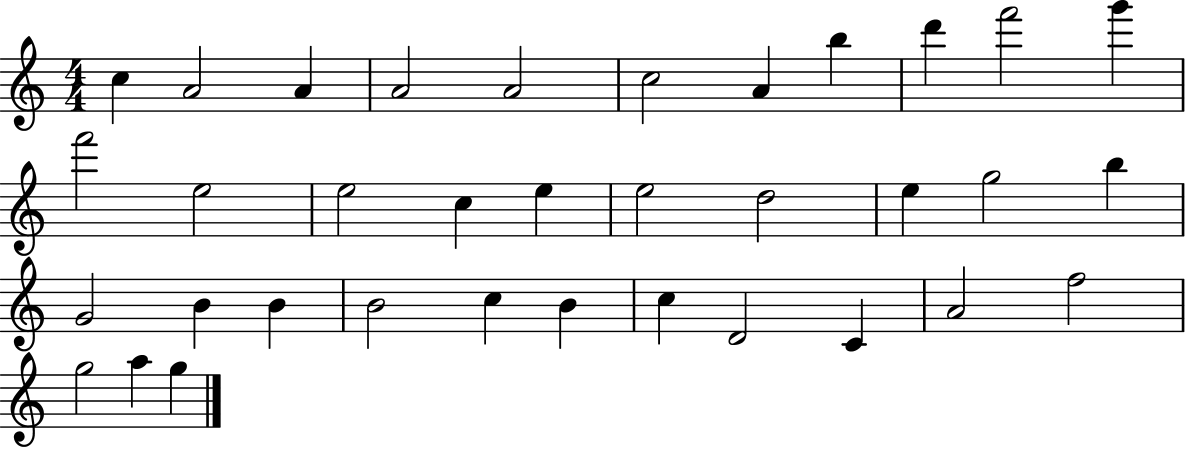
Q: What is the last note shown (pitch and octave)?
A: G5